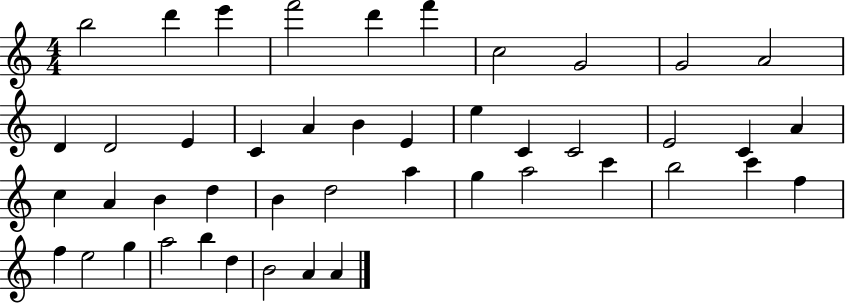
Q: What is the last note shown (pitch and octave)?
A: A4